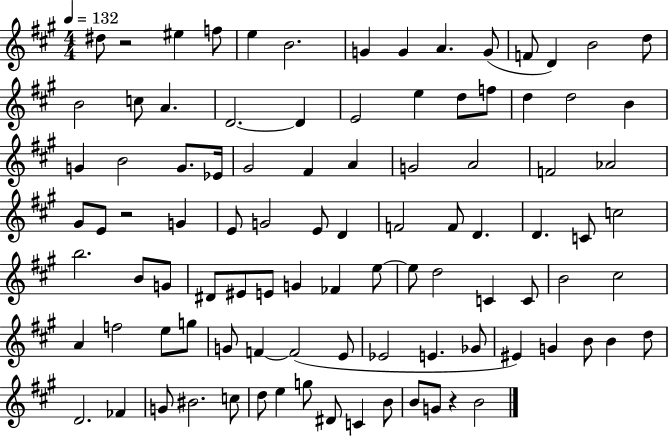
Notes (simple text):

D#5/e R/h E#5/q F5/e E5/q B4/h. G4/q G4/q A4/q. G4/e F4/e D4/q B4/h D5/e B4/h C5/e A4/q. D4/h. D4/q E4/h E5/q D5/e F5/e D5/q D5/h B4/q G4/q B4/h G4/e. Eb4/s G#4/h F#4/q A4/q G4/h A4/h F4/h Ab4/h G#4/e E4/e R/h G4/q E4/e G4/h E4/e D4/q F4/h F4/e D4/q. D4/q. C4/e C5/h B5/h. B4/e G4/e D#4/e E#4/e E4/e G4/q Fb4/q E5/e E5/e D5/h C4/q C4/e B4/h C#5/h A4/q F5/h E5/e G5/e G4/e F4/q F4/h E4/e Eb4/h E4/q. Gb4/e E#4/q G4/q B4/e B4/q D5/e D4/h. Fb4/q G4/e B#4/h. C5/e D5/e E5/q G5/e D#4/e C4/q B4/e B4/e G4/e R/q B4/h